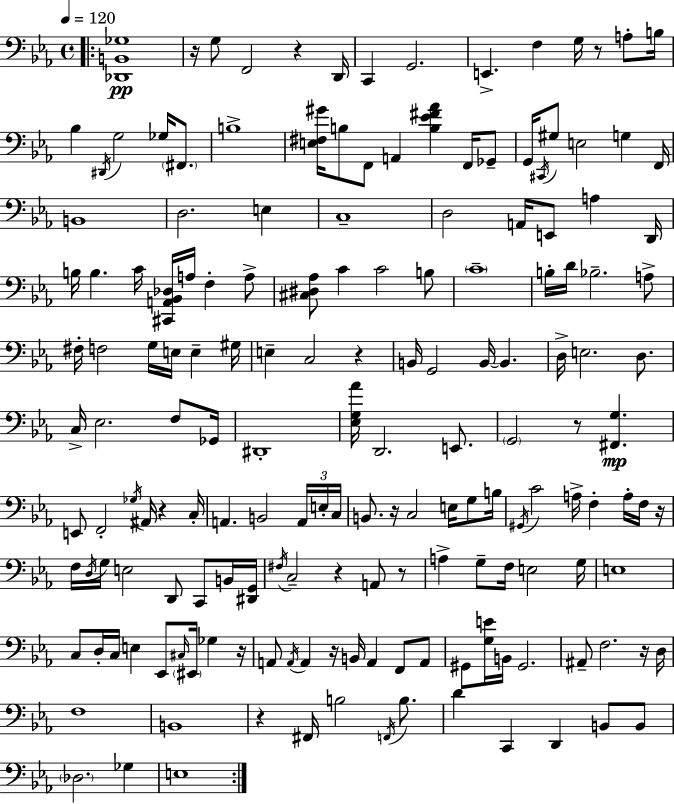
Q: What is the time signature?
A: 4/4